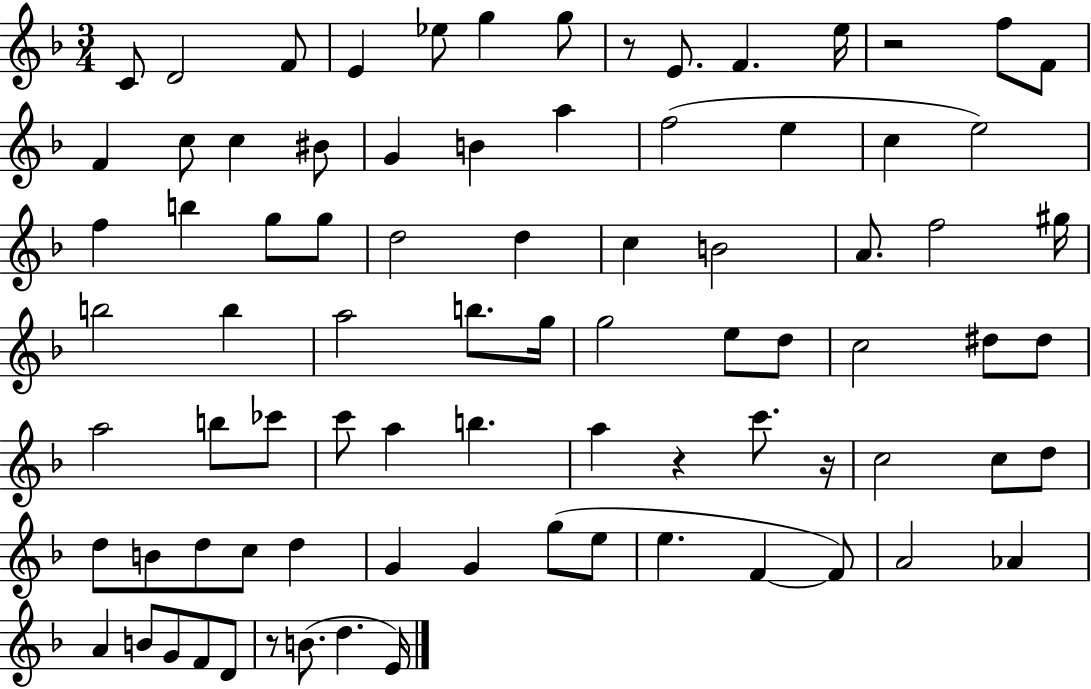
C4/e D4/h F4/e E4/q Eb5/e G5/q G5/e R/e E4/e. F4/q. E5/s R/h F5/e F4/e F4/q C5/e C5/q B#4/e G4/q B4/q A5/q F5/h E5/q C5/q E5/h F5/q B5/q G5/e G5/e D5/h D5/q C5/q B4/h A4/e. F5/h G#5/s B5/h B5/q A5/h B5/e. G5/s G5/h E5/e D5/e C5/h D#5/e D#5/e A5/h B5/e Cb6/e C6/e A5/q B5/q. A5/q R/q C6/e. R/s C5/h C5/e D5/e D5/e B4/e D5/e C5/e D5/q G4/q G4/q G5/e E5/e E5/q. F4/q F4/e A4/h Ab4/q A4/q B4/e G4/e F4/e D4/e R/e B4/e. D5/q. E4/s